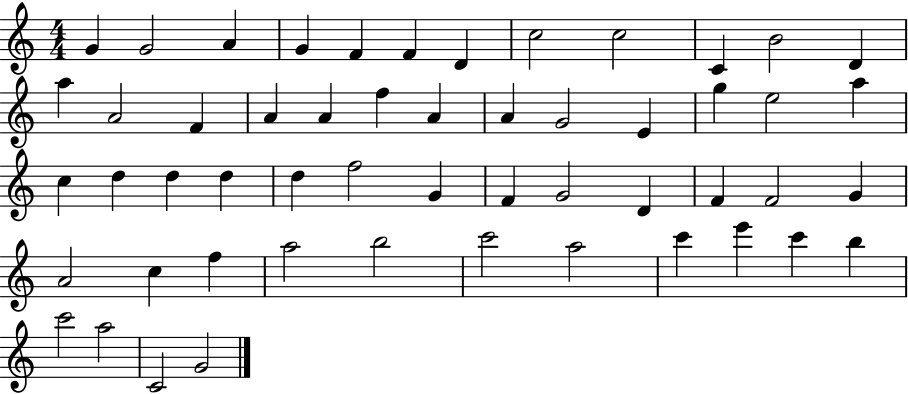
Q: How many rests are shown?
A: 0